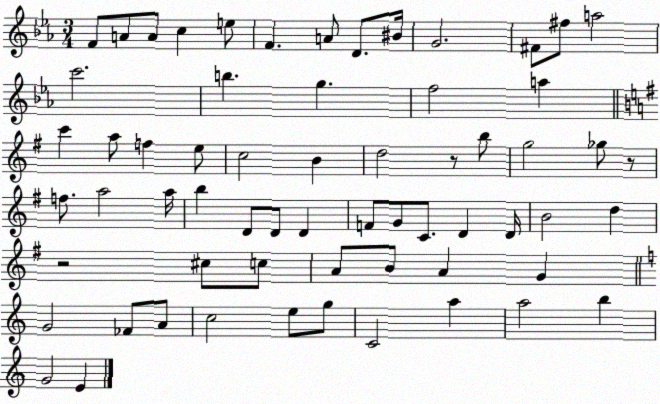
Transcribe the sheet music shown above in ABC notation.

X:1
T:
M:3/4
L:1/8
K:Eb
F =A =A c2 =e | F3 =A D3/2 ^B/2 | G6 | ^F ^f =a4 |
c'6 | =b3 g3 | f4 =a2 ||
K:G
c'2 a =f2 e | c4 B2 | d4 z b | g4 _g z |
=f3/2 a4 a/2 | b2 D D D2 | =F G C3/2 D2 D/2 | B4 d2 |
z4 ^c =c | A B A2 G2 ||
K:C
G4 _F A | c4 e g | C4 a2 | a4 b2 |
G4 E2 |]